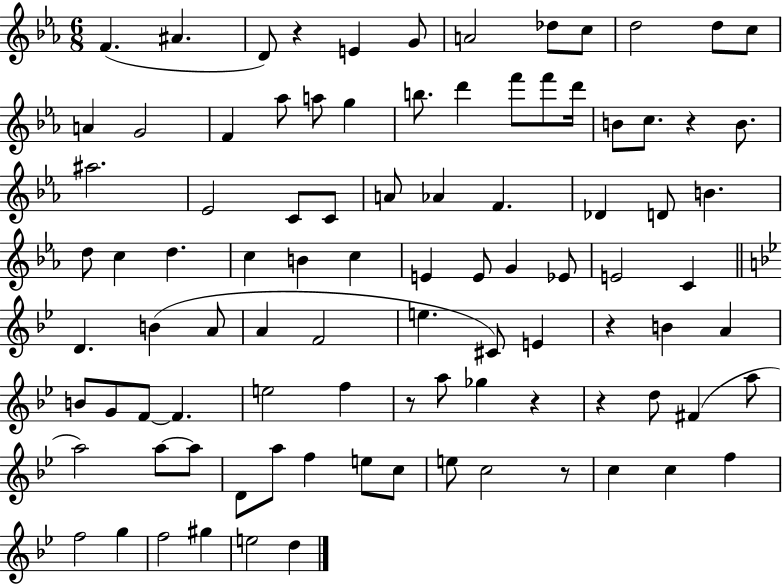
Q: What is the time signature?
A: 6/8